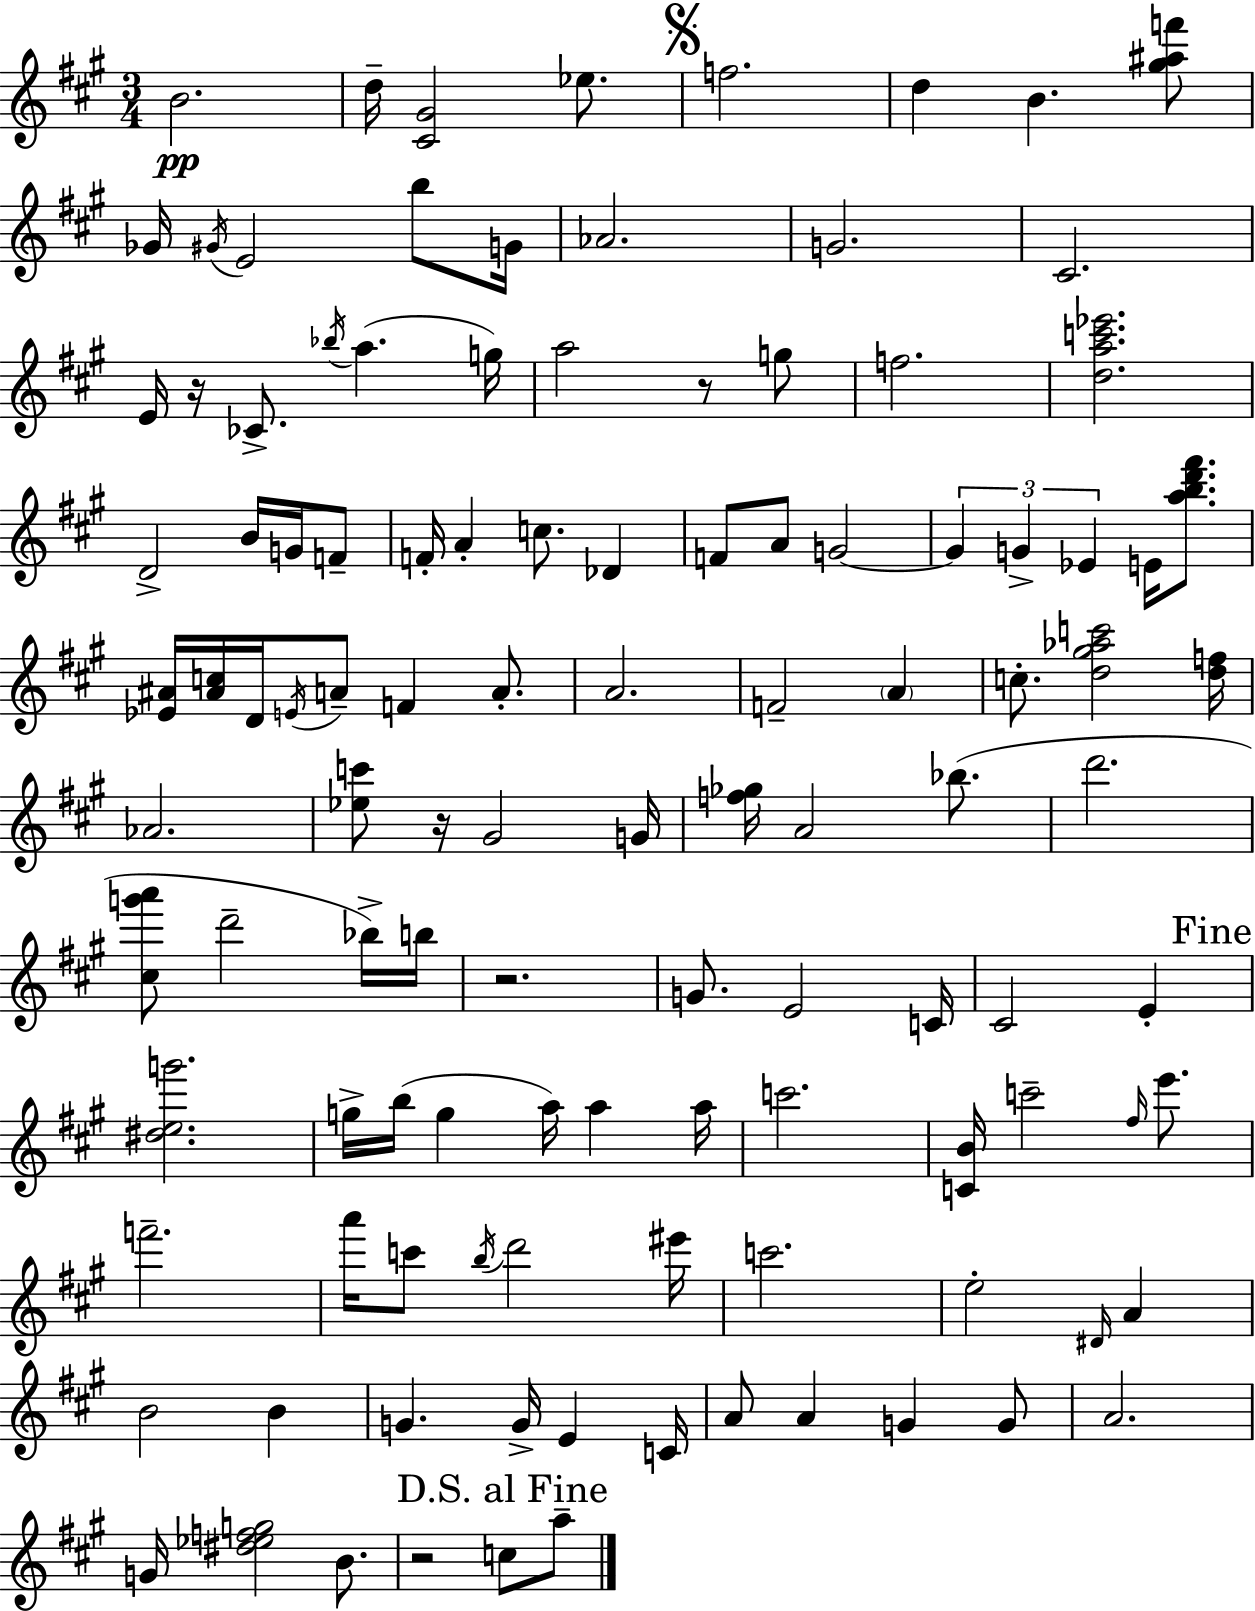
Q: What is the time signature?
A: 3/4